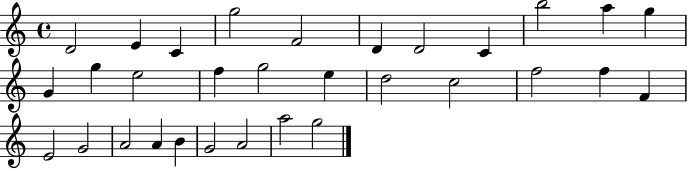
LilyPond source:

{
  \clef treble
  \time 4/4
  \defaultTimeSignature
  \key c \major
  d'2 e'4 c'4 | g''2 f'2 | d'4 d'2 c'4 | b''2 a''4 g''4 | \break g'4 g''4 e''2 | f''4 g''2 e''4 | d''2 c''2 | f''2 f''4 f'4 | \break e'2 g'2 | a'2 a'4 b'4 | g'2 a'2 | a''2 g''2 | \break \bar "|."
}